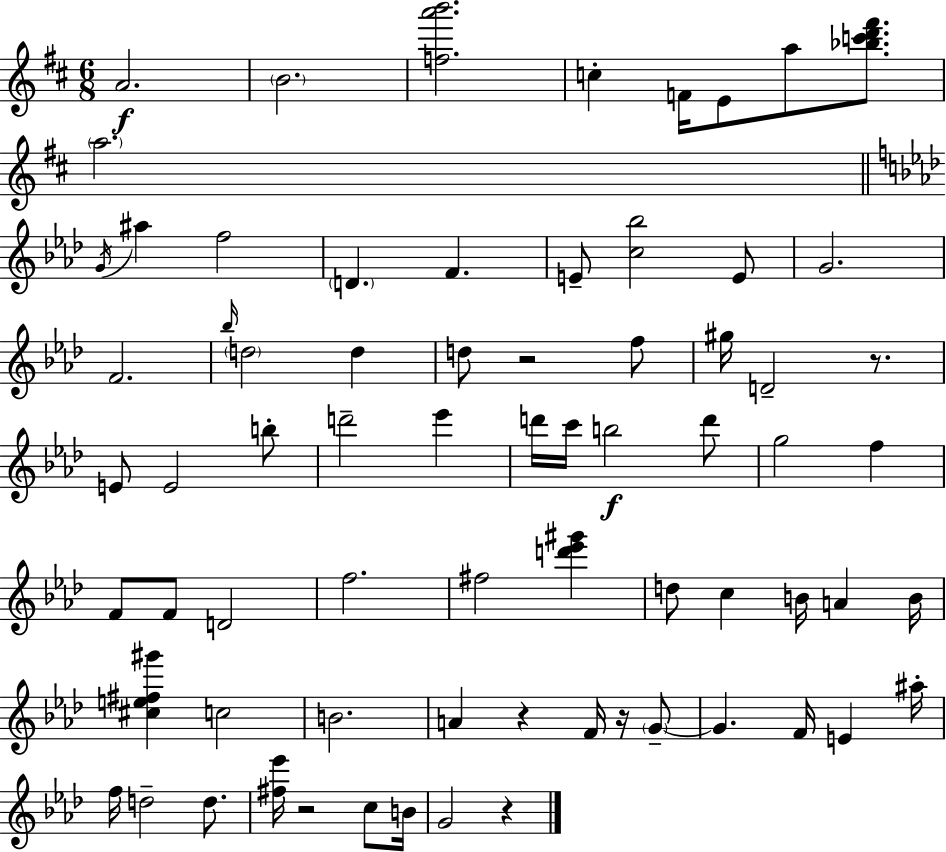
{
  \clef treble
  \numericTimeSignature
  \time 6/8
  \key d \major
  a'2.\f | \parenthesize b'2. | <f'' a''' b'''>2. | c''4-. f'16 e'8 a''8 <bes'' c''' d''' fis'''>8. | \break \parenthesize a''2. | \bar "||" \break \key aes \major \acciaccatura { g'16 } ais''4 f''2 | \parenthesize d'4. f'4. | e'8-- <c'' bes''>2 e'8 | g'2. | \break f'2. | \grace { bes''16 } \parenthesize d''2 d''4 | d''8 r2 f''8 | gis''16 d'2-- r8. | \break e'8 e'2 b''8-. | d'''2-- ees'''4 | d'''16 c'''16 b''2\f d'''8 | g''2 f''4 | \break f'8 f'8 d'2 | f''2. | fis''2 <d''' ees''' gis'''>4 | d''8 c''4 b'16 a'4 b'16 | \break <cis'' e'' fis'' gis'''>4 c''2 | b'2. | a'4 r4 f'16 r16 \parenthesize g'8--~ | g'4. f'16 e'4 ais''16-. | \break f''16 d''2-- d''8. | <fis'' ees'''>16 r2 c''8 b'16 | g'2 r4 | \bar "|."
}